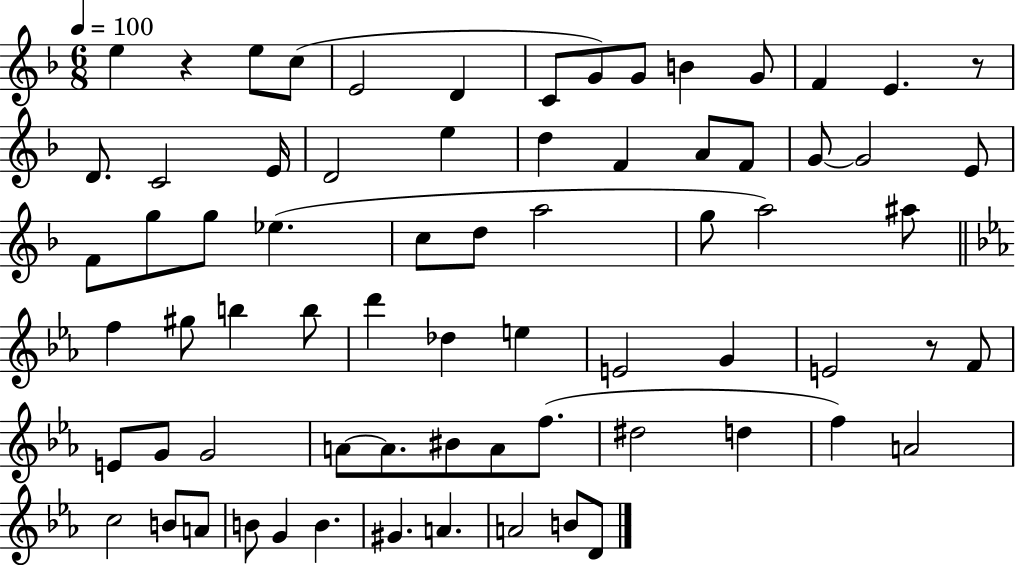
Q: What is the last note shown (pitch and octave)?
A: D4